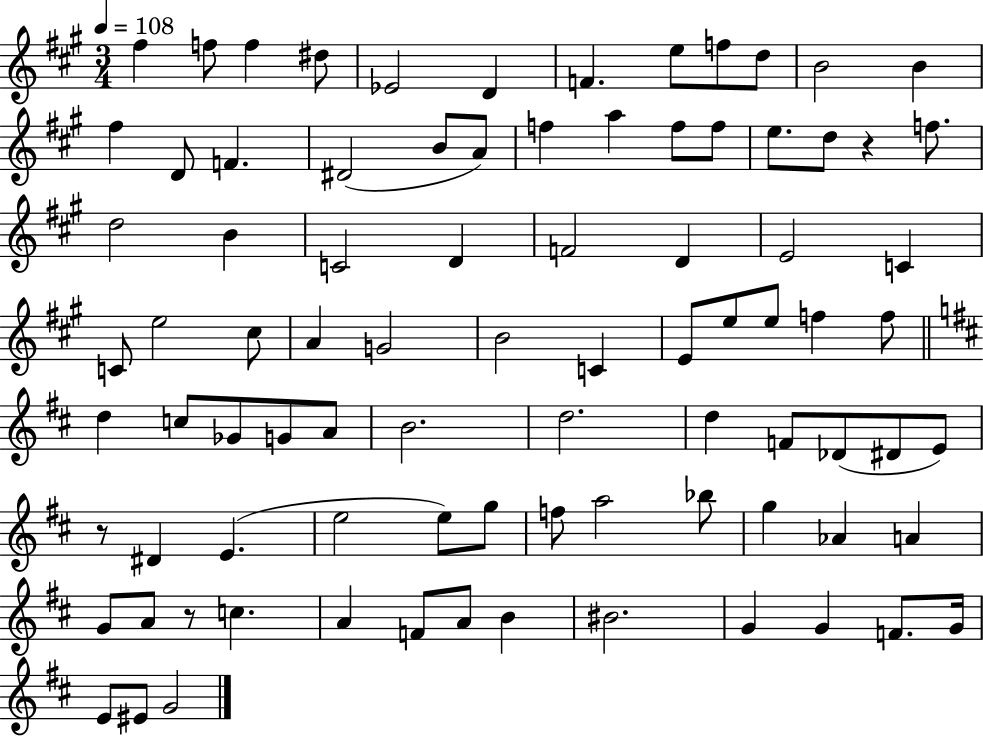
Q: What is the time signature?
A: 3/4